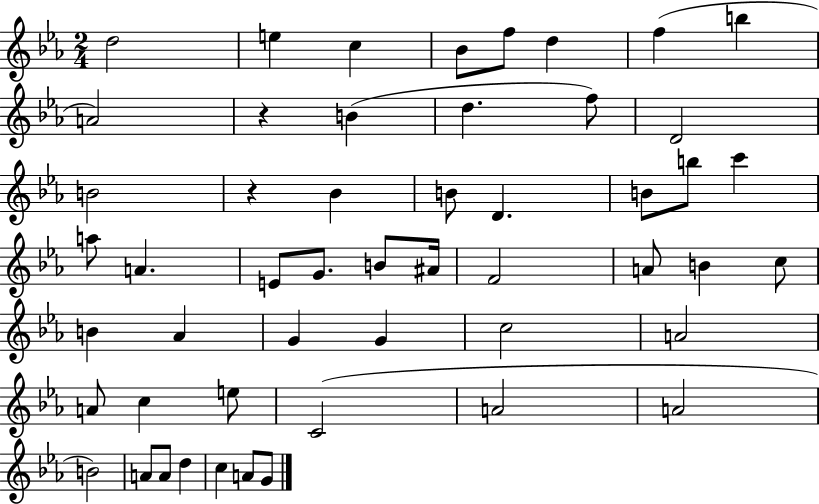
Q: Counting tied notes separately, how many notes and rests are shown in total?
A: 51